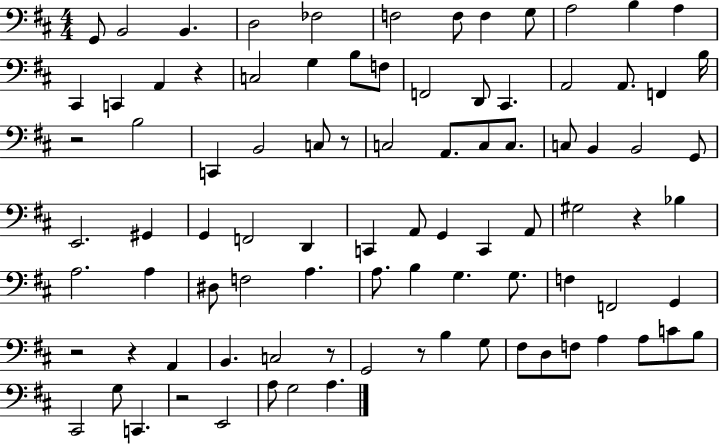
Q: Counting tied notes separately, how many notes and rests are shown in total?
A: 91